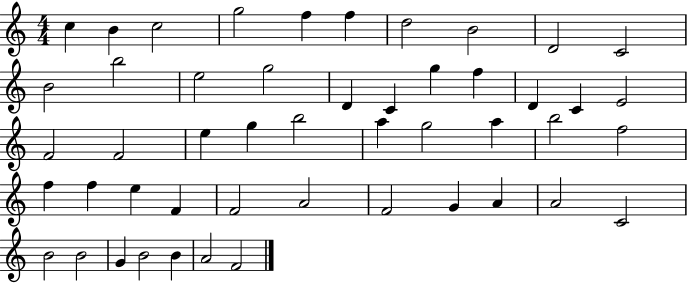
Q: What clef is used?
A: treble